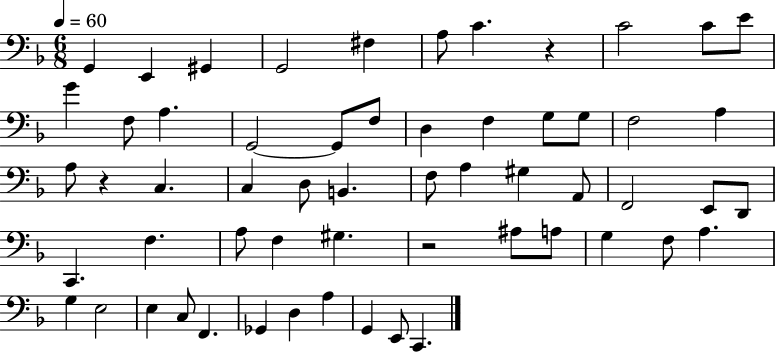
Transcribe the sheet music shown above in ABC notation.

X:1
T:
M:6/8
L:1/8
Q:1/4=60
K:F clef=bass
G,,2 E,,2 ^G,,2 | G,,4 ^F,2 | A, C3 z2 | C4 C E |
G2 F, A,3 | G,,4- G,, F, | D,2 F,2 G, G, | F,4 A,2 |
A, z2 C,3 | C,2 D, =B,,3 | F, A,2 ^G,2 A,, | F,,4 E,, D,, |
C,,3 F,3 | A, F,2 ^G,3 | z4 ^A, =A, | G,2 F, A,3 |
G,2 E,4 | E,2 C, F,,3 | _G,,2 D,2 A,2 | G,,2 E,, C,,3 |]